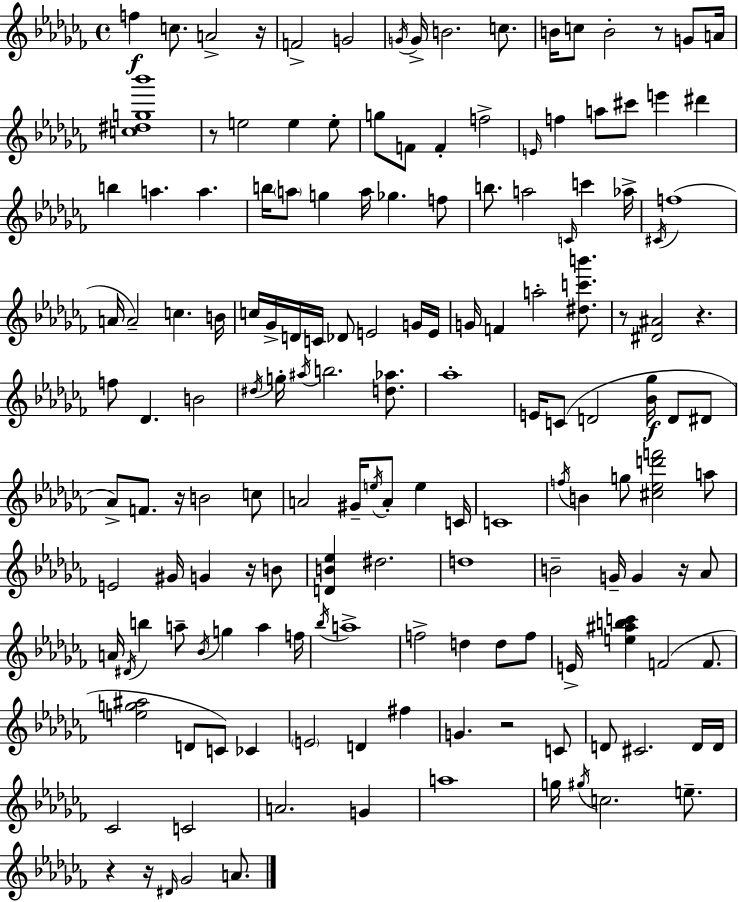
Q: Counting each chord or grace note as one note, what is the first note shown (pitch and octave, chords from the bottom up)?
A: F5